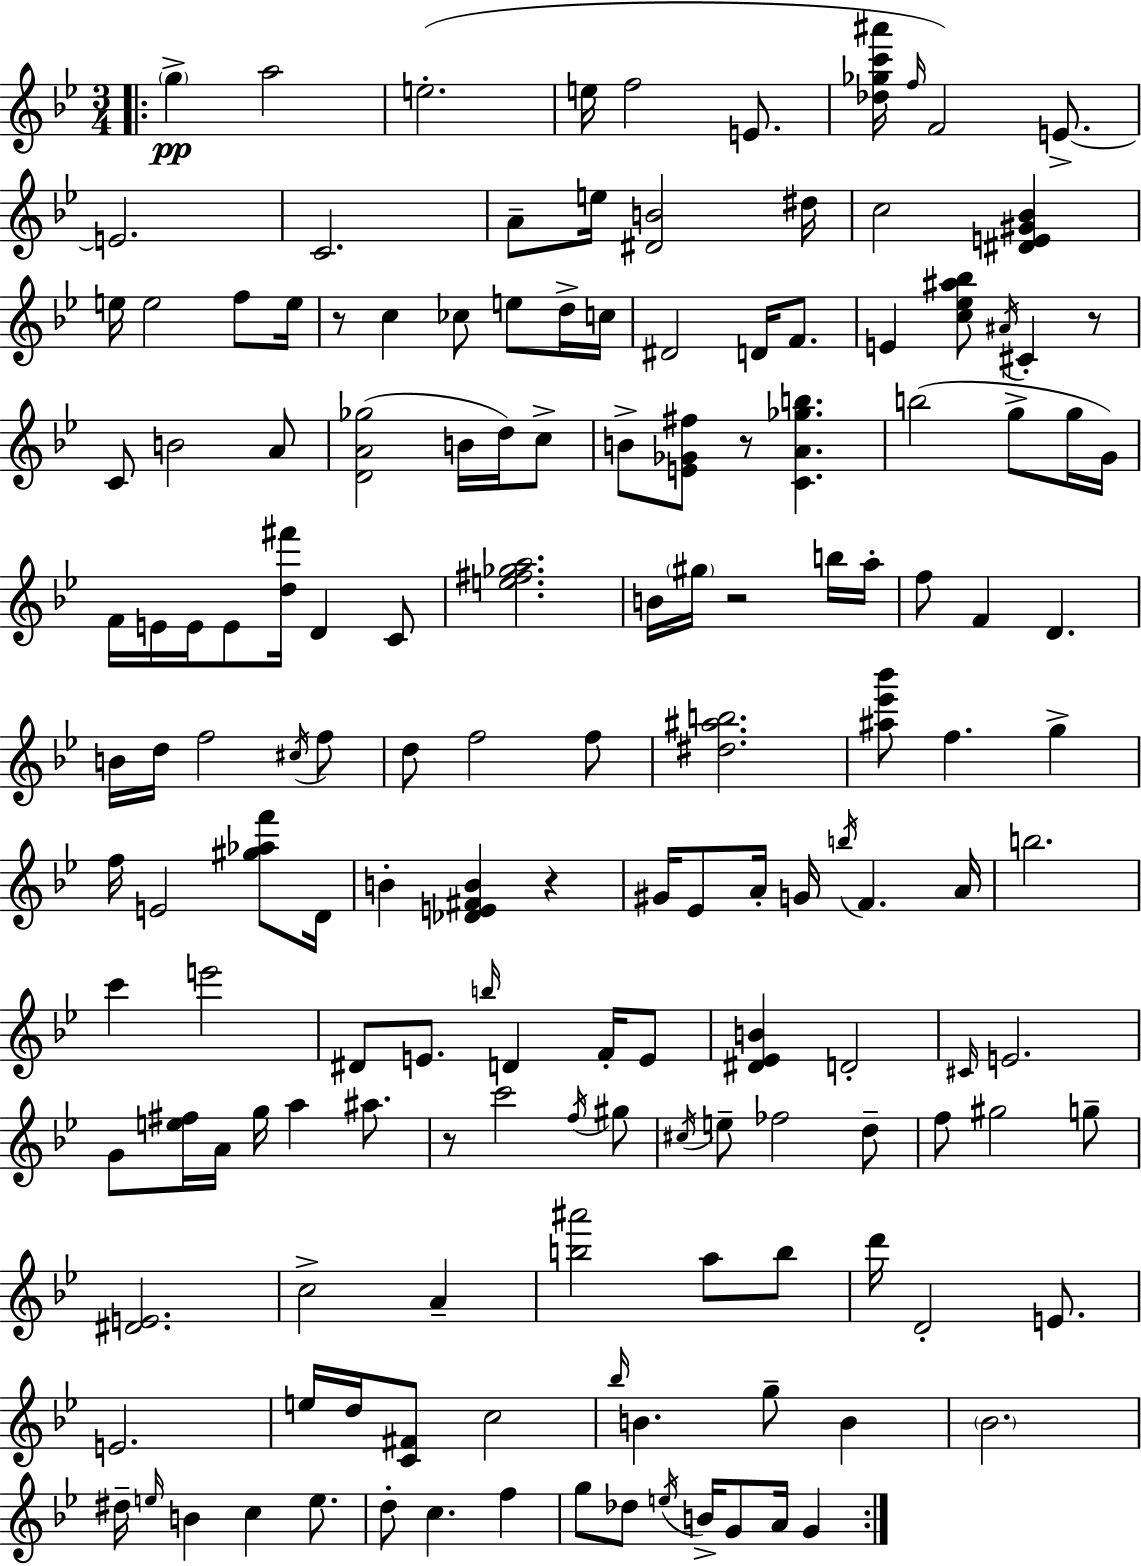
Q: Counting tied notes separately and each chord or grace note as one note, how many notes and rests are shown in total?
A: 157